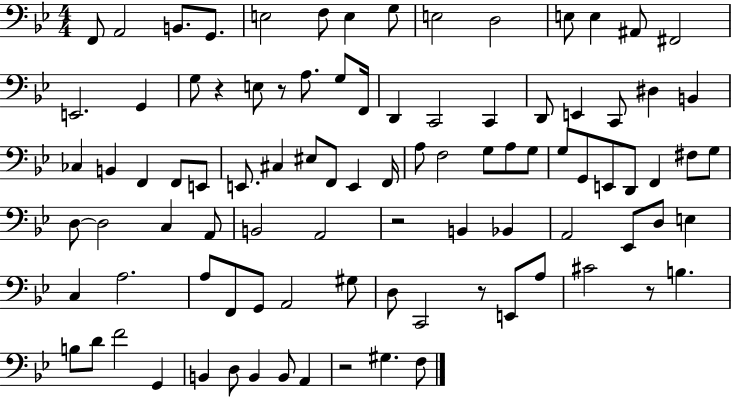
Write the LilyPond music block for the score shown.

{
  \clef bass
  \numericTimeSignature
  \time 4/4
  \key bes \major
  f,8 a,2 b,8. g,8. | e2 f8 e4 g8 | e2 d2 | e8 e4 ais,8 fis,2 | \break e,2. g,4 | g8 r4 e8 r8 a8. g8 f,16 | d,4 c,2 c,4 | d,8 e,4 c,8 dis4 b,4 | \break ces4 b,4 f,4 f,8 e,8 | e,8. cis4 eis8 f,8 e,4 f,16 | a8 f2 g8 a8 g8 | g8 g,8 e,8 d,8 f,4 fis8 g8 | \break d8~ d2 c4 a,8 | b,2 a,2 | r2 b,4 bes,4 | a,2 ees,8 d8 e4 | \break c4 a2. | a8 f,8 g,8 a,2 gis8 | d8 c,2 r8 e,8 a8 | cis'2 r8 b4. | \break b8 d'8 f'2 g,4 | b,4 d8 b,4 b,8 a,4 | r2 gis4. f8 | \bar "|."
}